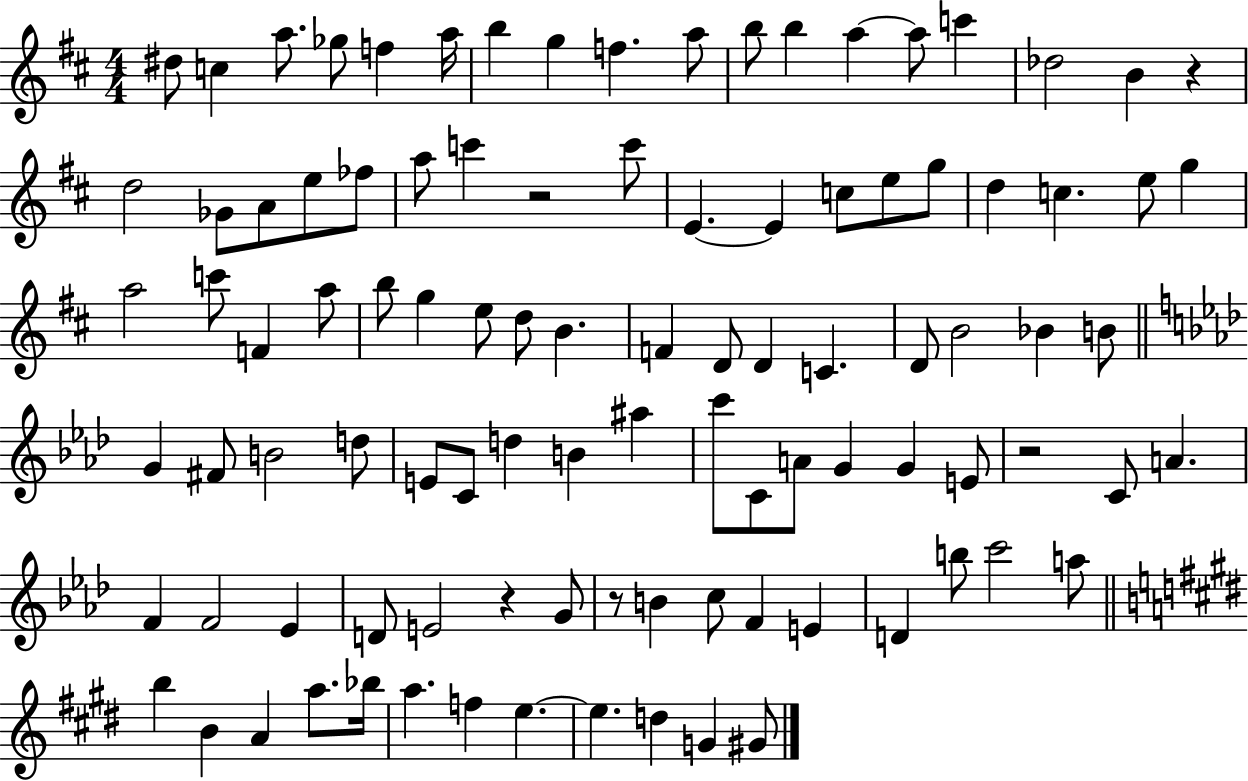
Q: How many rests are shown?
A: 5